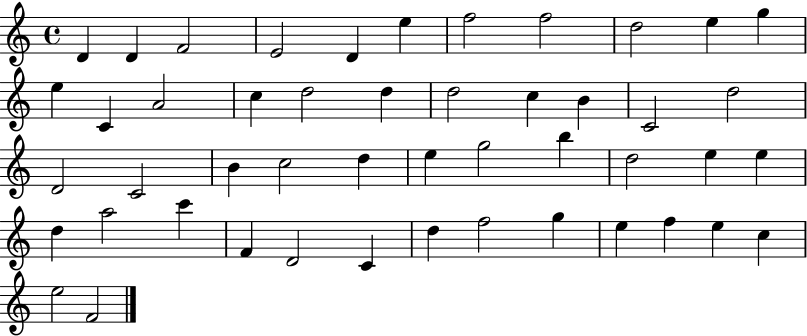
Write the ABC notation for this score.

X:1
T:
M:C
L:1/8
K:C
D2 D2 F4 | E4 D2 e2 | f4 f4 | d4 e2 g2 |
e2 C2 A4 | c2 d4 d2 | d4 c2 B2 | C4 d4 |
D4 C4 | B2 c4 d2 | e2 g4 b2 | d4 e2 e2 |
d2 a4 c'2 | F2 D4 C2 | d2 f4 g2 | e2 f2 e2 c2 |
e4 F4 |]